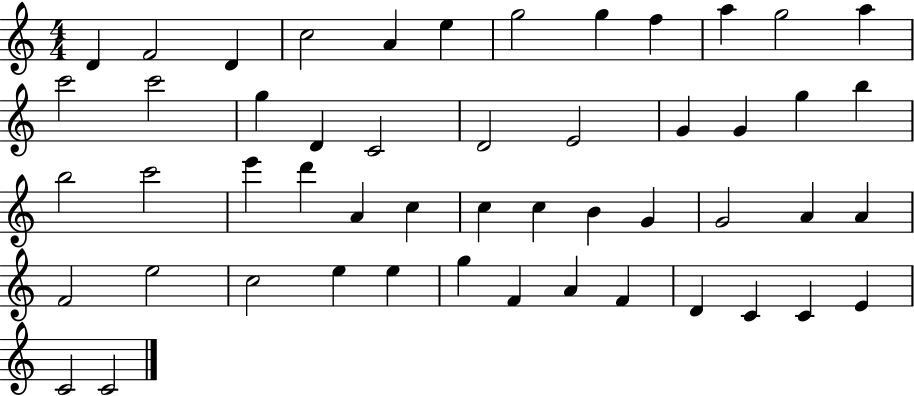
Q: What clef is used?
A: treble